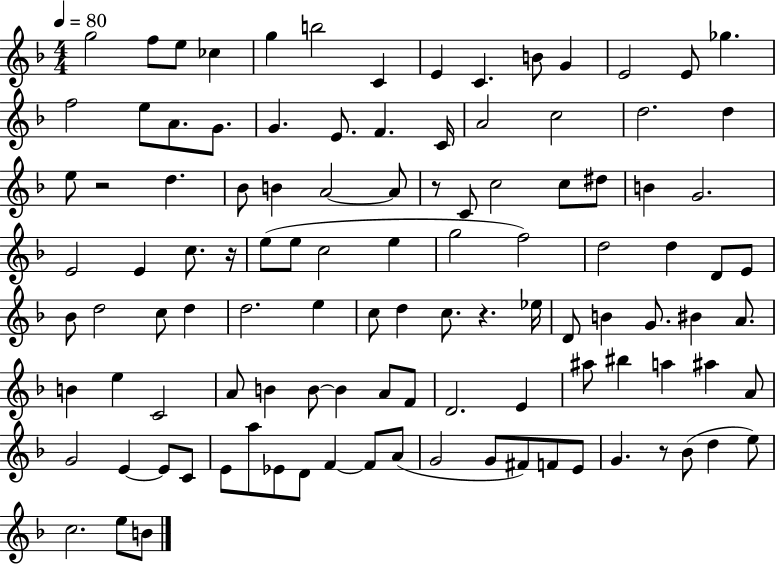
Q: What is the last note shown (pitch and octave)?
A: B4